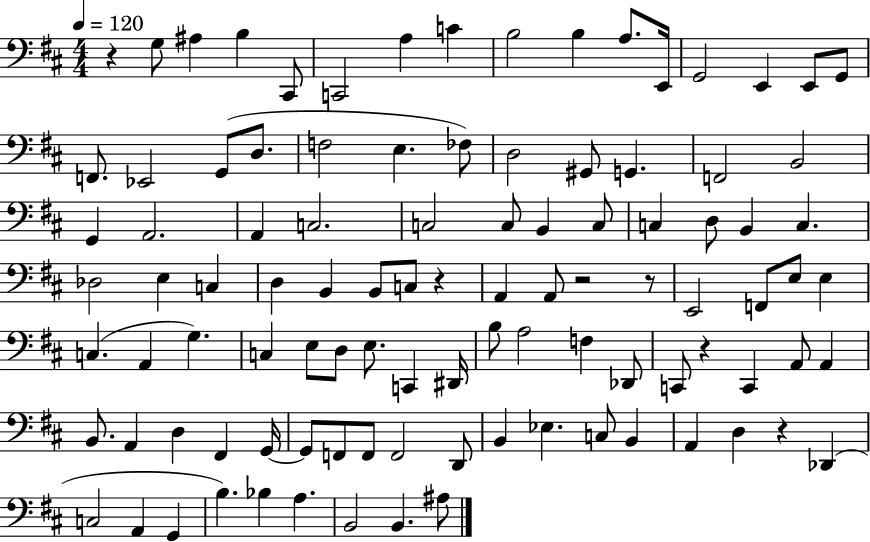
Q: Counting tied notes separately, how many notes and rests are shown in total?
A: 101